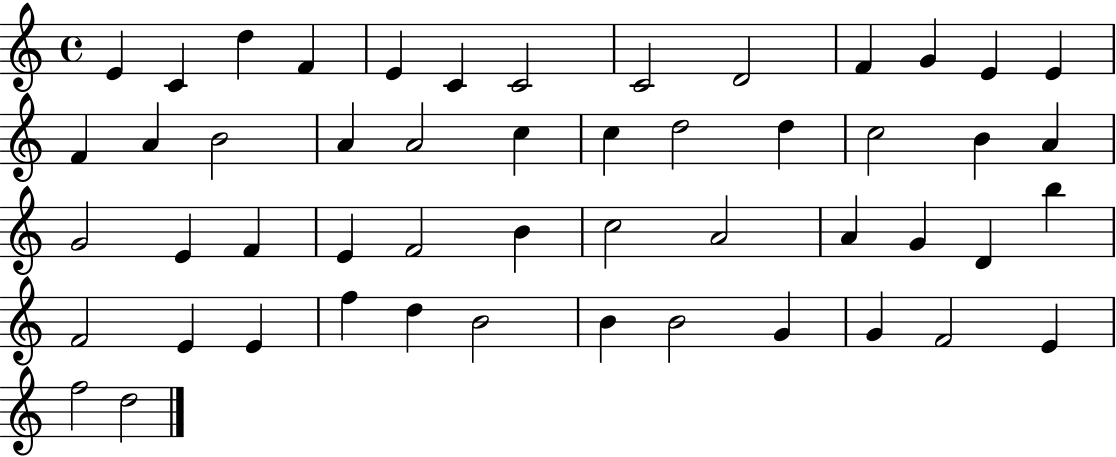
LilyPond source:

{
  \clef treble
  \time 4/4
  \defaultTimeSignature
  \key c \major
  e'4 c'4 d''4 f'4 | e'4 c'4 c'2 | c'2 d'2 | f'4 g'4 e'4 e'4 | \break f'4 a'4 b'2 | a'4 a'2 c''4 | c''4 d''2 d''4 | c''2 b'4 a'4 | \break g'2 e'4 f'4 | e'4 f'2 b'4 | c''2 a'2 | a'4 g'4 d'4 b''4 | \break f'2 e'4 e'4 | f''4 d''4 b'2 | b'4 b'2 g'4 | g'4 f'2 e'4 | \break f''2 d''2 | \bar "|."
}